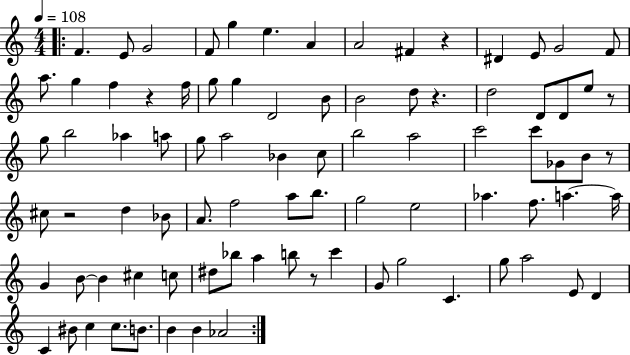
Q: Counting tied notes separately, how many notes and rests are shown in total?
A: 86